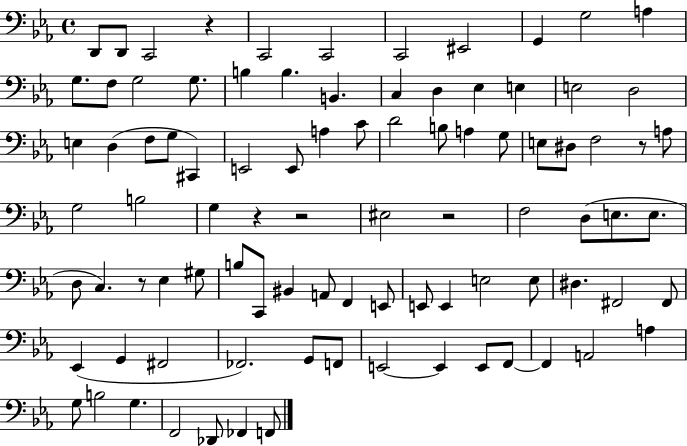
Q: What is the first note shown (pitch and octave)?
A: D2